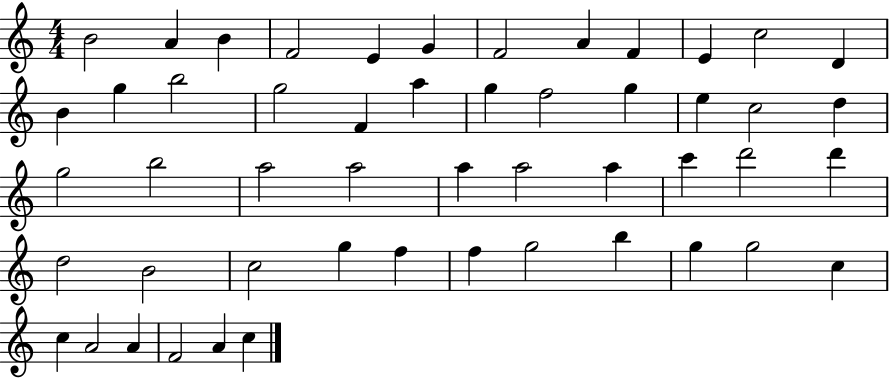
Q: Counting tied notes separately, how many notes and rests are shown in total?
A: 51